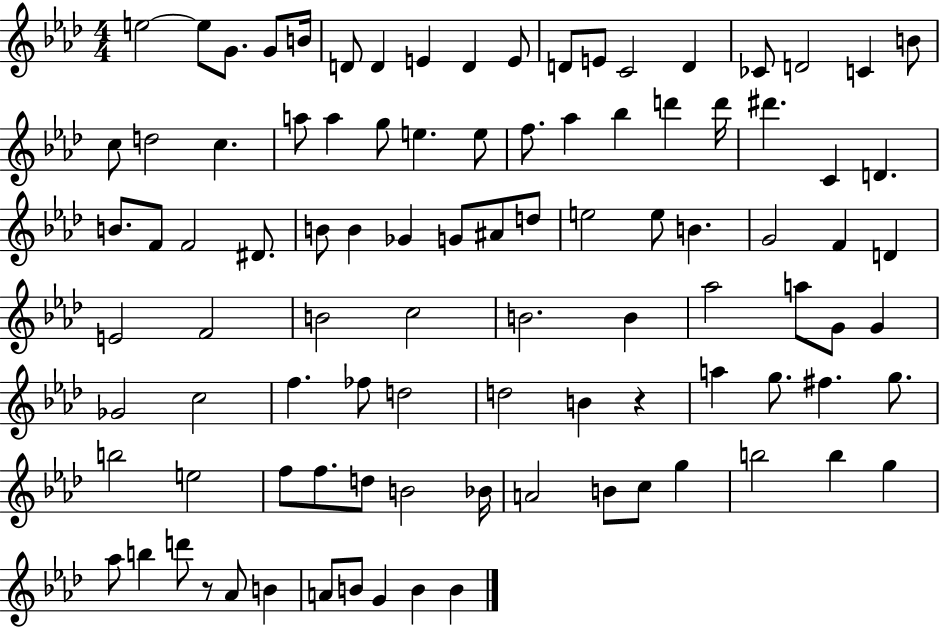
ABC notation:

X:1
T:
M:4/4
L:1/8
K:Ab
=e4- =e G3/2 G =B/2 | =D =D2 =E2 =D2 =E | =D =E C4 =D2 | _C =D4 =C2 =B |
c =d4 c3 | =a =a2 g =e3 =e | f3/2 a2 b2 =d'2 =d'/2 | ^d'3 C2 =D3 |
=B3/2 F F4 ^D3/2 | =B =B2 _G2 =G ^A =d | =e4 =e =B3 | G4 F2 =D2 |
=E4 F4 | =B4 c4 | =B6 =B2 | a4 =a G G2 |
_G4 c4 | f3 _f =d4 | =d4 =B2 z2 | =a2 g3/2 ^f3 g3/2 |
=b4 =e4 | f f3/2 =d =B4 _B/2 | =A4 =B c g2 | =b4 =b2 g2 |
a =b2 =d' z A =B2 | =A =B G2 =B2 =B2 |]